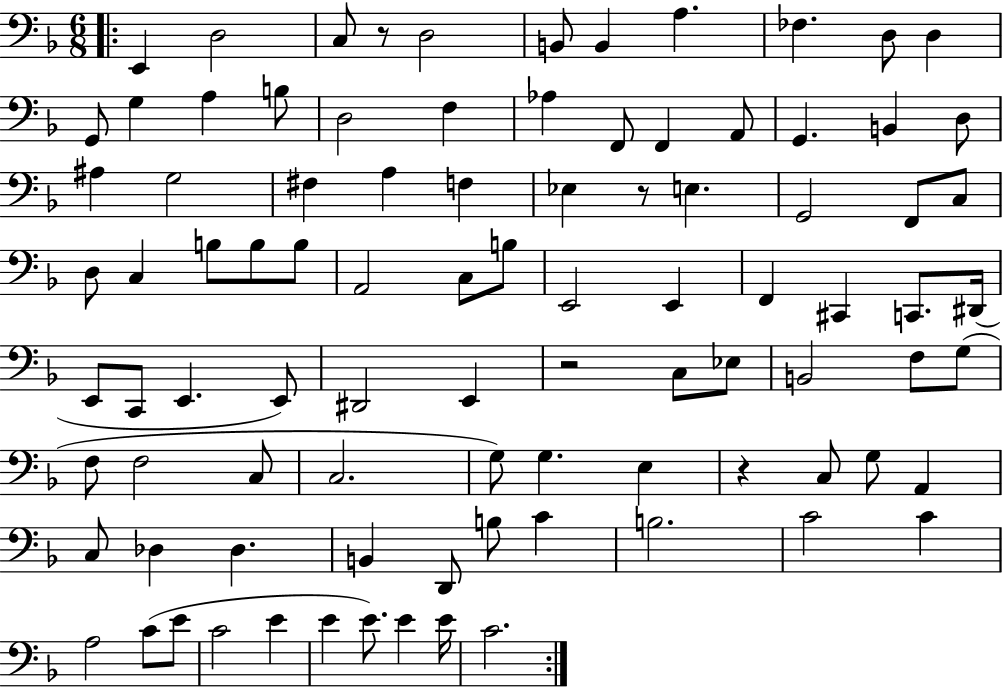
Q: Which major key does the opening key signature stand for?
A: F major